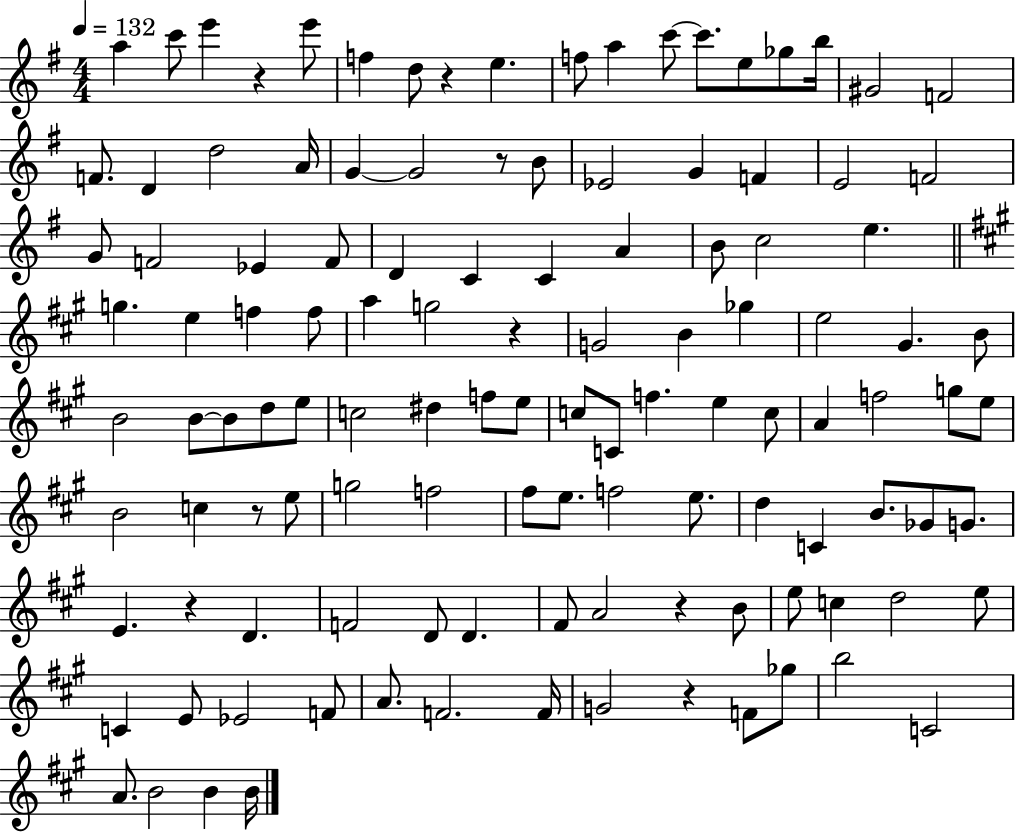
{
  \clef treble
  \numericTimeSignature
  \time 4/4
  \key g \major
  \tempo 4 = 132
  a''4 c'''8 e'''4 r4 e'''8 | f''4 d''8 r4 e''4. | f''8 a''4 c'''8~ c'''8. e''8 ges''8 b''16 | gis'2 f'2 | \break f'8. d'4 d''2 a'16 | g'4~ g'2 r8 b'8 | ees'2 g'4 f'4 | e'2 f'2 | \break g'8 f'2 ees'4 f'8 | d'4 c'4 c'4 a'4 | b'8 c''2 e''4. | \bar "||" \break \key a \major g''4. e''4 f''4 f''8 | a''4 g''2 r4 | g'2 b'4 ges''4 | e''2 gis'4. b'8 | \break b'2 b'8~ b'8 d''8 e''8 | c''2 dis''4 f''8 e''8 | c''8 c'8 f''4. e''4 c''8 | a'4 f''2 g''8 e''8 | \break b'2 c''4 r8 e''8 | g''2 f''2 | fis''8 e''8. f''2 e''8. | d''4 c'4 b'8. ges'8 g'8. | \break e'4. r4 d'4. | f'2 d'8 d'4. | fis'8 a'2 r4 b'8 | e''8 c''4 d''2 e''8 | \break c'4 e'8 ees'2 f'8 | a'8. f'2. f'16 | g'2 r4 f'8 ges''8 | b''2 c'2 | \break a'8. b'2 b'4 b'16 | \bar "|."
}